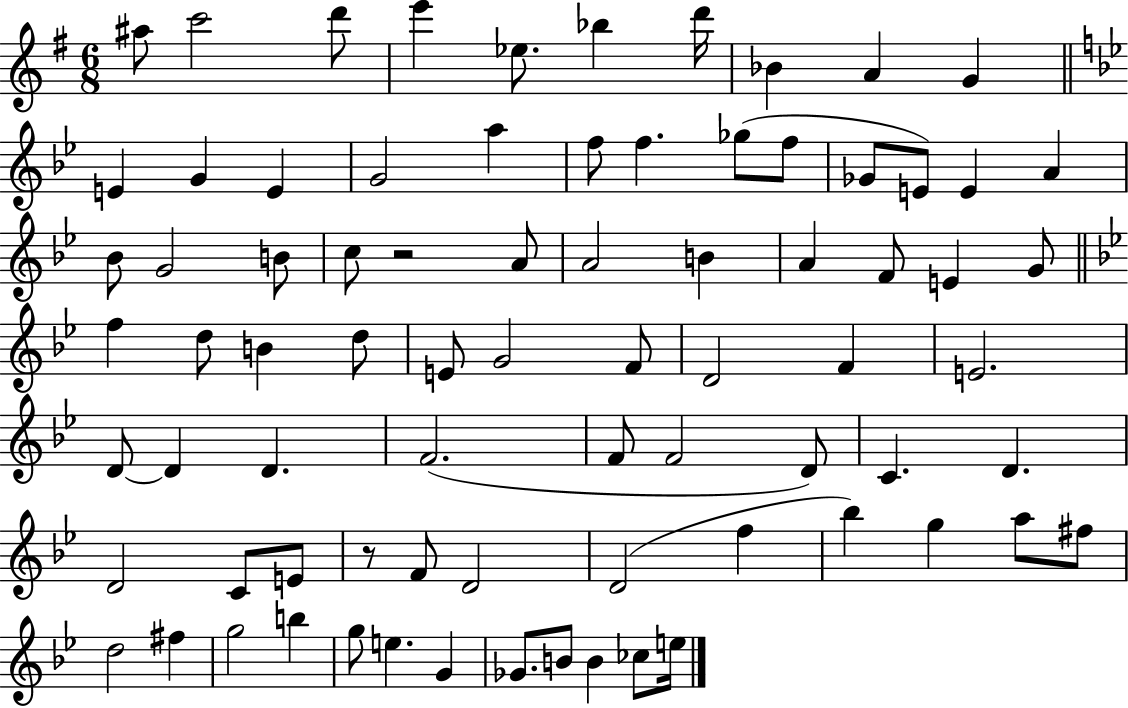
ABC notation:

X:1
T:
M:6/8
L:1/8
K:G
^a c'4 d' | e'2 _e3/2 _b2 d'/2 | _B2 A2 G2 ||
K:Gm
=E2 G2 =E2 | G4 a2 | f f3 (_g f | _G =E) =E2 A2 |
B G4 =B | c z4 A | A4 =B2 | A2 F =E2 G ||
K:Bb
f2 d =B2 d | =E G4 F | D4 F2 | =E6 |
D- D2 D3 | (F6 | F F4 D) | C3 D3 |
D4 C =E | z F D4 | (D4 f2 | b2) g2 a ^f |
d4 ^f2 | g4 =b2 | g =e3 G2 | _G3/2 =B =B2 _c =e/2 |]